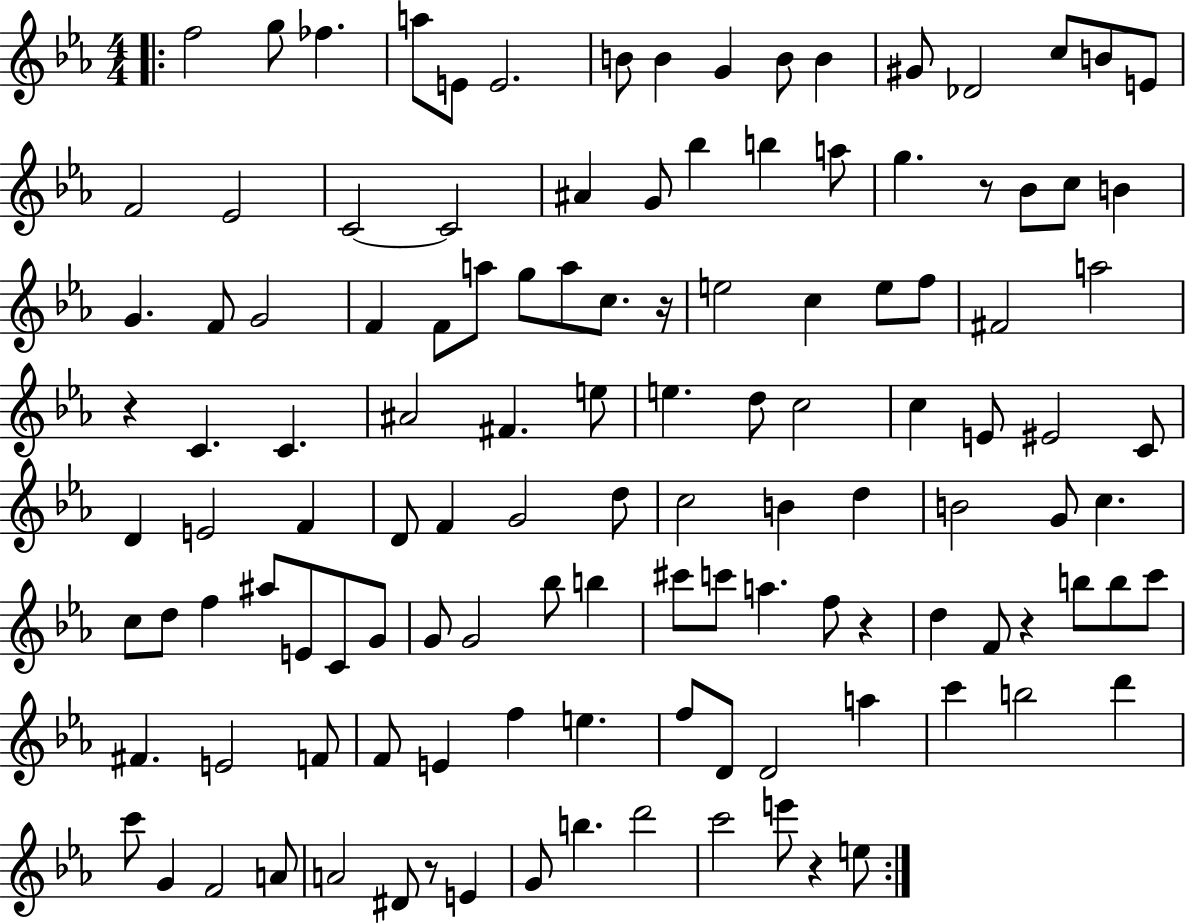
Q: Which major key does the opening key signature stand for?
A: Eb major